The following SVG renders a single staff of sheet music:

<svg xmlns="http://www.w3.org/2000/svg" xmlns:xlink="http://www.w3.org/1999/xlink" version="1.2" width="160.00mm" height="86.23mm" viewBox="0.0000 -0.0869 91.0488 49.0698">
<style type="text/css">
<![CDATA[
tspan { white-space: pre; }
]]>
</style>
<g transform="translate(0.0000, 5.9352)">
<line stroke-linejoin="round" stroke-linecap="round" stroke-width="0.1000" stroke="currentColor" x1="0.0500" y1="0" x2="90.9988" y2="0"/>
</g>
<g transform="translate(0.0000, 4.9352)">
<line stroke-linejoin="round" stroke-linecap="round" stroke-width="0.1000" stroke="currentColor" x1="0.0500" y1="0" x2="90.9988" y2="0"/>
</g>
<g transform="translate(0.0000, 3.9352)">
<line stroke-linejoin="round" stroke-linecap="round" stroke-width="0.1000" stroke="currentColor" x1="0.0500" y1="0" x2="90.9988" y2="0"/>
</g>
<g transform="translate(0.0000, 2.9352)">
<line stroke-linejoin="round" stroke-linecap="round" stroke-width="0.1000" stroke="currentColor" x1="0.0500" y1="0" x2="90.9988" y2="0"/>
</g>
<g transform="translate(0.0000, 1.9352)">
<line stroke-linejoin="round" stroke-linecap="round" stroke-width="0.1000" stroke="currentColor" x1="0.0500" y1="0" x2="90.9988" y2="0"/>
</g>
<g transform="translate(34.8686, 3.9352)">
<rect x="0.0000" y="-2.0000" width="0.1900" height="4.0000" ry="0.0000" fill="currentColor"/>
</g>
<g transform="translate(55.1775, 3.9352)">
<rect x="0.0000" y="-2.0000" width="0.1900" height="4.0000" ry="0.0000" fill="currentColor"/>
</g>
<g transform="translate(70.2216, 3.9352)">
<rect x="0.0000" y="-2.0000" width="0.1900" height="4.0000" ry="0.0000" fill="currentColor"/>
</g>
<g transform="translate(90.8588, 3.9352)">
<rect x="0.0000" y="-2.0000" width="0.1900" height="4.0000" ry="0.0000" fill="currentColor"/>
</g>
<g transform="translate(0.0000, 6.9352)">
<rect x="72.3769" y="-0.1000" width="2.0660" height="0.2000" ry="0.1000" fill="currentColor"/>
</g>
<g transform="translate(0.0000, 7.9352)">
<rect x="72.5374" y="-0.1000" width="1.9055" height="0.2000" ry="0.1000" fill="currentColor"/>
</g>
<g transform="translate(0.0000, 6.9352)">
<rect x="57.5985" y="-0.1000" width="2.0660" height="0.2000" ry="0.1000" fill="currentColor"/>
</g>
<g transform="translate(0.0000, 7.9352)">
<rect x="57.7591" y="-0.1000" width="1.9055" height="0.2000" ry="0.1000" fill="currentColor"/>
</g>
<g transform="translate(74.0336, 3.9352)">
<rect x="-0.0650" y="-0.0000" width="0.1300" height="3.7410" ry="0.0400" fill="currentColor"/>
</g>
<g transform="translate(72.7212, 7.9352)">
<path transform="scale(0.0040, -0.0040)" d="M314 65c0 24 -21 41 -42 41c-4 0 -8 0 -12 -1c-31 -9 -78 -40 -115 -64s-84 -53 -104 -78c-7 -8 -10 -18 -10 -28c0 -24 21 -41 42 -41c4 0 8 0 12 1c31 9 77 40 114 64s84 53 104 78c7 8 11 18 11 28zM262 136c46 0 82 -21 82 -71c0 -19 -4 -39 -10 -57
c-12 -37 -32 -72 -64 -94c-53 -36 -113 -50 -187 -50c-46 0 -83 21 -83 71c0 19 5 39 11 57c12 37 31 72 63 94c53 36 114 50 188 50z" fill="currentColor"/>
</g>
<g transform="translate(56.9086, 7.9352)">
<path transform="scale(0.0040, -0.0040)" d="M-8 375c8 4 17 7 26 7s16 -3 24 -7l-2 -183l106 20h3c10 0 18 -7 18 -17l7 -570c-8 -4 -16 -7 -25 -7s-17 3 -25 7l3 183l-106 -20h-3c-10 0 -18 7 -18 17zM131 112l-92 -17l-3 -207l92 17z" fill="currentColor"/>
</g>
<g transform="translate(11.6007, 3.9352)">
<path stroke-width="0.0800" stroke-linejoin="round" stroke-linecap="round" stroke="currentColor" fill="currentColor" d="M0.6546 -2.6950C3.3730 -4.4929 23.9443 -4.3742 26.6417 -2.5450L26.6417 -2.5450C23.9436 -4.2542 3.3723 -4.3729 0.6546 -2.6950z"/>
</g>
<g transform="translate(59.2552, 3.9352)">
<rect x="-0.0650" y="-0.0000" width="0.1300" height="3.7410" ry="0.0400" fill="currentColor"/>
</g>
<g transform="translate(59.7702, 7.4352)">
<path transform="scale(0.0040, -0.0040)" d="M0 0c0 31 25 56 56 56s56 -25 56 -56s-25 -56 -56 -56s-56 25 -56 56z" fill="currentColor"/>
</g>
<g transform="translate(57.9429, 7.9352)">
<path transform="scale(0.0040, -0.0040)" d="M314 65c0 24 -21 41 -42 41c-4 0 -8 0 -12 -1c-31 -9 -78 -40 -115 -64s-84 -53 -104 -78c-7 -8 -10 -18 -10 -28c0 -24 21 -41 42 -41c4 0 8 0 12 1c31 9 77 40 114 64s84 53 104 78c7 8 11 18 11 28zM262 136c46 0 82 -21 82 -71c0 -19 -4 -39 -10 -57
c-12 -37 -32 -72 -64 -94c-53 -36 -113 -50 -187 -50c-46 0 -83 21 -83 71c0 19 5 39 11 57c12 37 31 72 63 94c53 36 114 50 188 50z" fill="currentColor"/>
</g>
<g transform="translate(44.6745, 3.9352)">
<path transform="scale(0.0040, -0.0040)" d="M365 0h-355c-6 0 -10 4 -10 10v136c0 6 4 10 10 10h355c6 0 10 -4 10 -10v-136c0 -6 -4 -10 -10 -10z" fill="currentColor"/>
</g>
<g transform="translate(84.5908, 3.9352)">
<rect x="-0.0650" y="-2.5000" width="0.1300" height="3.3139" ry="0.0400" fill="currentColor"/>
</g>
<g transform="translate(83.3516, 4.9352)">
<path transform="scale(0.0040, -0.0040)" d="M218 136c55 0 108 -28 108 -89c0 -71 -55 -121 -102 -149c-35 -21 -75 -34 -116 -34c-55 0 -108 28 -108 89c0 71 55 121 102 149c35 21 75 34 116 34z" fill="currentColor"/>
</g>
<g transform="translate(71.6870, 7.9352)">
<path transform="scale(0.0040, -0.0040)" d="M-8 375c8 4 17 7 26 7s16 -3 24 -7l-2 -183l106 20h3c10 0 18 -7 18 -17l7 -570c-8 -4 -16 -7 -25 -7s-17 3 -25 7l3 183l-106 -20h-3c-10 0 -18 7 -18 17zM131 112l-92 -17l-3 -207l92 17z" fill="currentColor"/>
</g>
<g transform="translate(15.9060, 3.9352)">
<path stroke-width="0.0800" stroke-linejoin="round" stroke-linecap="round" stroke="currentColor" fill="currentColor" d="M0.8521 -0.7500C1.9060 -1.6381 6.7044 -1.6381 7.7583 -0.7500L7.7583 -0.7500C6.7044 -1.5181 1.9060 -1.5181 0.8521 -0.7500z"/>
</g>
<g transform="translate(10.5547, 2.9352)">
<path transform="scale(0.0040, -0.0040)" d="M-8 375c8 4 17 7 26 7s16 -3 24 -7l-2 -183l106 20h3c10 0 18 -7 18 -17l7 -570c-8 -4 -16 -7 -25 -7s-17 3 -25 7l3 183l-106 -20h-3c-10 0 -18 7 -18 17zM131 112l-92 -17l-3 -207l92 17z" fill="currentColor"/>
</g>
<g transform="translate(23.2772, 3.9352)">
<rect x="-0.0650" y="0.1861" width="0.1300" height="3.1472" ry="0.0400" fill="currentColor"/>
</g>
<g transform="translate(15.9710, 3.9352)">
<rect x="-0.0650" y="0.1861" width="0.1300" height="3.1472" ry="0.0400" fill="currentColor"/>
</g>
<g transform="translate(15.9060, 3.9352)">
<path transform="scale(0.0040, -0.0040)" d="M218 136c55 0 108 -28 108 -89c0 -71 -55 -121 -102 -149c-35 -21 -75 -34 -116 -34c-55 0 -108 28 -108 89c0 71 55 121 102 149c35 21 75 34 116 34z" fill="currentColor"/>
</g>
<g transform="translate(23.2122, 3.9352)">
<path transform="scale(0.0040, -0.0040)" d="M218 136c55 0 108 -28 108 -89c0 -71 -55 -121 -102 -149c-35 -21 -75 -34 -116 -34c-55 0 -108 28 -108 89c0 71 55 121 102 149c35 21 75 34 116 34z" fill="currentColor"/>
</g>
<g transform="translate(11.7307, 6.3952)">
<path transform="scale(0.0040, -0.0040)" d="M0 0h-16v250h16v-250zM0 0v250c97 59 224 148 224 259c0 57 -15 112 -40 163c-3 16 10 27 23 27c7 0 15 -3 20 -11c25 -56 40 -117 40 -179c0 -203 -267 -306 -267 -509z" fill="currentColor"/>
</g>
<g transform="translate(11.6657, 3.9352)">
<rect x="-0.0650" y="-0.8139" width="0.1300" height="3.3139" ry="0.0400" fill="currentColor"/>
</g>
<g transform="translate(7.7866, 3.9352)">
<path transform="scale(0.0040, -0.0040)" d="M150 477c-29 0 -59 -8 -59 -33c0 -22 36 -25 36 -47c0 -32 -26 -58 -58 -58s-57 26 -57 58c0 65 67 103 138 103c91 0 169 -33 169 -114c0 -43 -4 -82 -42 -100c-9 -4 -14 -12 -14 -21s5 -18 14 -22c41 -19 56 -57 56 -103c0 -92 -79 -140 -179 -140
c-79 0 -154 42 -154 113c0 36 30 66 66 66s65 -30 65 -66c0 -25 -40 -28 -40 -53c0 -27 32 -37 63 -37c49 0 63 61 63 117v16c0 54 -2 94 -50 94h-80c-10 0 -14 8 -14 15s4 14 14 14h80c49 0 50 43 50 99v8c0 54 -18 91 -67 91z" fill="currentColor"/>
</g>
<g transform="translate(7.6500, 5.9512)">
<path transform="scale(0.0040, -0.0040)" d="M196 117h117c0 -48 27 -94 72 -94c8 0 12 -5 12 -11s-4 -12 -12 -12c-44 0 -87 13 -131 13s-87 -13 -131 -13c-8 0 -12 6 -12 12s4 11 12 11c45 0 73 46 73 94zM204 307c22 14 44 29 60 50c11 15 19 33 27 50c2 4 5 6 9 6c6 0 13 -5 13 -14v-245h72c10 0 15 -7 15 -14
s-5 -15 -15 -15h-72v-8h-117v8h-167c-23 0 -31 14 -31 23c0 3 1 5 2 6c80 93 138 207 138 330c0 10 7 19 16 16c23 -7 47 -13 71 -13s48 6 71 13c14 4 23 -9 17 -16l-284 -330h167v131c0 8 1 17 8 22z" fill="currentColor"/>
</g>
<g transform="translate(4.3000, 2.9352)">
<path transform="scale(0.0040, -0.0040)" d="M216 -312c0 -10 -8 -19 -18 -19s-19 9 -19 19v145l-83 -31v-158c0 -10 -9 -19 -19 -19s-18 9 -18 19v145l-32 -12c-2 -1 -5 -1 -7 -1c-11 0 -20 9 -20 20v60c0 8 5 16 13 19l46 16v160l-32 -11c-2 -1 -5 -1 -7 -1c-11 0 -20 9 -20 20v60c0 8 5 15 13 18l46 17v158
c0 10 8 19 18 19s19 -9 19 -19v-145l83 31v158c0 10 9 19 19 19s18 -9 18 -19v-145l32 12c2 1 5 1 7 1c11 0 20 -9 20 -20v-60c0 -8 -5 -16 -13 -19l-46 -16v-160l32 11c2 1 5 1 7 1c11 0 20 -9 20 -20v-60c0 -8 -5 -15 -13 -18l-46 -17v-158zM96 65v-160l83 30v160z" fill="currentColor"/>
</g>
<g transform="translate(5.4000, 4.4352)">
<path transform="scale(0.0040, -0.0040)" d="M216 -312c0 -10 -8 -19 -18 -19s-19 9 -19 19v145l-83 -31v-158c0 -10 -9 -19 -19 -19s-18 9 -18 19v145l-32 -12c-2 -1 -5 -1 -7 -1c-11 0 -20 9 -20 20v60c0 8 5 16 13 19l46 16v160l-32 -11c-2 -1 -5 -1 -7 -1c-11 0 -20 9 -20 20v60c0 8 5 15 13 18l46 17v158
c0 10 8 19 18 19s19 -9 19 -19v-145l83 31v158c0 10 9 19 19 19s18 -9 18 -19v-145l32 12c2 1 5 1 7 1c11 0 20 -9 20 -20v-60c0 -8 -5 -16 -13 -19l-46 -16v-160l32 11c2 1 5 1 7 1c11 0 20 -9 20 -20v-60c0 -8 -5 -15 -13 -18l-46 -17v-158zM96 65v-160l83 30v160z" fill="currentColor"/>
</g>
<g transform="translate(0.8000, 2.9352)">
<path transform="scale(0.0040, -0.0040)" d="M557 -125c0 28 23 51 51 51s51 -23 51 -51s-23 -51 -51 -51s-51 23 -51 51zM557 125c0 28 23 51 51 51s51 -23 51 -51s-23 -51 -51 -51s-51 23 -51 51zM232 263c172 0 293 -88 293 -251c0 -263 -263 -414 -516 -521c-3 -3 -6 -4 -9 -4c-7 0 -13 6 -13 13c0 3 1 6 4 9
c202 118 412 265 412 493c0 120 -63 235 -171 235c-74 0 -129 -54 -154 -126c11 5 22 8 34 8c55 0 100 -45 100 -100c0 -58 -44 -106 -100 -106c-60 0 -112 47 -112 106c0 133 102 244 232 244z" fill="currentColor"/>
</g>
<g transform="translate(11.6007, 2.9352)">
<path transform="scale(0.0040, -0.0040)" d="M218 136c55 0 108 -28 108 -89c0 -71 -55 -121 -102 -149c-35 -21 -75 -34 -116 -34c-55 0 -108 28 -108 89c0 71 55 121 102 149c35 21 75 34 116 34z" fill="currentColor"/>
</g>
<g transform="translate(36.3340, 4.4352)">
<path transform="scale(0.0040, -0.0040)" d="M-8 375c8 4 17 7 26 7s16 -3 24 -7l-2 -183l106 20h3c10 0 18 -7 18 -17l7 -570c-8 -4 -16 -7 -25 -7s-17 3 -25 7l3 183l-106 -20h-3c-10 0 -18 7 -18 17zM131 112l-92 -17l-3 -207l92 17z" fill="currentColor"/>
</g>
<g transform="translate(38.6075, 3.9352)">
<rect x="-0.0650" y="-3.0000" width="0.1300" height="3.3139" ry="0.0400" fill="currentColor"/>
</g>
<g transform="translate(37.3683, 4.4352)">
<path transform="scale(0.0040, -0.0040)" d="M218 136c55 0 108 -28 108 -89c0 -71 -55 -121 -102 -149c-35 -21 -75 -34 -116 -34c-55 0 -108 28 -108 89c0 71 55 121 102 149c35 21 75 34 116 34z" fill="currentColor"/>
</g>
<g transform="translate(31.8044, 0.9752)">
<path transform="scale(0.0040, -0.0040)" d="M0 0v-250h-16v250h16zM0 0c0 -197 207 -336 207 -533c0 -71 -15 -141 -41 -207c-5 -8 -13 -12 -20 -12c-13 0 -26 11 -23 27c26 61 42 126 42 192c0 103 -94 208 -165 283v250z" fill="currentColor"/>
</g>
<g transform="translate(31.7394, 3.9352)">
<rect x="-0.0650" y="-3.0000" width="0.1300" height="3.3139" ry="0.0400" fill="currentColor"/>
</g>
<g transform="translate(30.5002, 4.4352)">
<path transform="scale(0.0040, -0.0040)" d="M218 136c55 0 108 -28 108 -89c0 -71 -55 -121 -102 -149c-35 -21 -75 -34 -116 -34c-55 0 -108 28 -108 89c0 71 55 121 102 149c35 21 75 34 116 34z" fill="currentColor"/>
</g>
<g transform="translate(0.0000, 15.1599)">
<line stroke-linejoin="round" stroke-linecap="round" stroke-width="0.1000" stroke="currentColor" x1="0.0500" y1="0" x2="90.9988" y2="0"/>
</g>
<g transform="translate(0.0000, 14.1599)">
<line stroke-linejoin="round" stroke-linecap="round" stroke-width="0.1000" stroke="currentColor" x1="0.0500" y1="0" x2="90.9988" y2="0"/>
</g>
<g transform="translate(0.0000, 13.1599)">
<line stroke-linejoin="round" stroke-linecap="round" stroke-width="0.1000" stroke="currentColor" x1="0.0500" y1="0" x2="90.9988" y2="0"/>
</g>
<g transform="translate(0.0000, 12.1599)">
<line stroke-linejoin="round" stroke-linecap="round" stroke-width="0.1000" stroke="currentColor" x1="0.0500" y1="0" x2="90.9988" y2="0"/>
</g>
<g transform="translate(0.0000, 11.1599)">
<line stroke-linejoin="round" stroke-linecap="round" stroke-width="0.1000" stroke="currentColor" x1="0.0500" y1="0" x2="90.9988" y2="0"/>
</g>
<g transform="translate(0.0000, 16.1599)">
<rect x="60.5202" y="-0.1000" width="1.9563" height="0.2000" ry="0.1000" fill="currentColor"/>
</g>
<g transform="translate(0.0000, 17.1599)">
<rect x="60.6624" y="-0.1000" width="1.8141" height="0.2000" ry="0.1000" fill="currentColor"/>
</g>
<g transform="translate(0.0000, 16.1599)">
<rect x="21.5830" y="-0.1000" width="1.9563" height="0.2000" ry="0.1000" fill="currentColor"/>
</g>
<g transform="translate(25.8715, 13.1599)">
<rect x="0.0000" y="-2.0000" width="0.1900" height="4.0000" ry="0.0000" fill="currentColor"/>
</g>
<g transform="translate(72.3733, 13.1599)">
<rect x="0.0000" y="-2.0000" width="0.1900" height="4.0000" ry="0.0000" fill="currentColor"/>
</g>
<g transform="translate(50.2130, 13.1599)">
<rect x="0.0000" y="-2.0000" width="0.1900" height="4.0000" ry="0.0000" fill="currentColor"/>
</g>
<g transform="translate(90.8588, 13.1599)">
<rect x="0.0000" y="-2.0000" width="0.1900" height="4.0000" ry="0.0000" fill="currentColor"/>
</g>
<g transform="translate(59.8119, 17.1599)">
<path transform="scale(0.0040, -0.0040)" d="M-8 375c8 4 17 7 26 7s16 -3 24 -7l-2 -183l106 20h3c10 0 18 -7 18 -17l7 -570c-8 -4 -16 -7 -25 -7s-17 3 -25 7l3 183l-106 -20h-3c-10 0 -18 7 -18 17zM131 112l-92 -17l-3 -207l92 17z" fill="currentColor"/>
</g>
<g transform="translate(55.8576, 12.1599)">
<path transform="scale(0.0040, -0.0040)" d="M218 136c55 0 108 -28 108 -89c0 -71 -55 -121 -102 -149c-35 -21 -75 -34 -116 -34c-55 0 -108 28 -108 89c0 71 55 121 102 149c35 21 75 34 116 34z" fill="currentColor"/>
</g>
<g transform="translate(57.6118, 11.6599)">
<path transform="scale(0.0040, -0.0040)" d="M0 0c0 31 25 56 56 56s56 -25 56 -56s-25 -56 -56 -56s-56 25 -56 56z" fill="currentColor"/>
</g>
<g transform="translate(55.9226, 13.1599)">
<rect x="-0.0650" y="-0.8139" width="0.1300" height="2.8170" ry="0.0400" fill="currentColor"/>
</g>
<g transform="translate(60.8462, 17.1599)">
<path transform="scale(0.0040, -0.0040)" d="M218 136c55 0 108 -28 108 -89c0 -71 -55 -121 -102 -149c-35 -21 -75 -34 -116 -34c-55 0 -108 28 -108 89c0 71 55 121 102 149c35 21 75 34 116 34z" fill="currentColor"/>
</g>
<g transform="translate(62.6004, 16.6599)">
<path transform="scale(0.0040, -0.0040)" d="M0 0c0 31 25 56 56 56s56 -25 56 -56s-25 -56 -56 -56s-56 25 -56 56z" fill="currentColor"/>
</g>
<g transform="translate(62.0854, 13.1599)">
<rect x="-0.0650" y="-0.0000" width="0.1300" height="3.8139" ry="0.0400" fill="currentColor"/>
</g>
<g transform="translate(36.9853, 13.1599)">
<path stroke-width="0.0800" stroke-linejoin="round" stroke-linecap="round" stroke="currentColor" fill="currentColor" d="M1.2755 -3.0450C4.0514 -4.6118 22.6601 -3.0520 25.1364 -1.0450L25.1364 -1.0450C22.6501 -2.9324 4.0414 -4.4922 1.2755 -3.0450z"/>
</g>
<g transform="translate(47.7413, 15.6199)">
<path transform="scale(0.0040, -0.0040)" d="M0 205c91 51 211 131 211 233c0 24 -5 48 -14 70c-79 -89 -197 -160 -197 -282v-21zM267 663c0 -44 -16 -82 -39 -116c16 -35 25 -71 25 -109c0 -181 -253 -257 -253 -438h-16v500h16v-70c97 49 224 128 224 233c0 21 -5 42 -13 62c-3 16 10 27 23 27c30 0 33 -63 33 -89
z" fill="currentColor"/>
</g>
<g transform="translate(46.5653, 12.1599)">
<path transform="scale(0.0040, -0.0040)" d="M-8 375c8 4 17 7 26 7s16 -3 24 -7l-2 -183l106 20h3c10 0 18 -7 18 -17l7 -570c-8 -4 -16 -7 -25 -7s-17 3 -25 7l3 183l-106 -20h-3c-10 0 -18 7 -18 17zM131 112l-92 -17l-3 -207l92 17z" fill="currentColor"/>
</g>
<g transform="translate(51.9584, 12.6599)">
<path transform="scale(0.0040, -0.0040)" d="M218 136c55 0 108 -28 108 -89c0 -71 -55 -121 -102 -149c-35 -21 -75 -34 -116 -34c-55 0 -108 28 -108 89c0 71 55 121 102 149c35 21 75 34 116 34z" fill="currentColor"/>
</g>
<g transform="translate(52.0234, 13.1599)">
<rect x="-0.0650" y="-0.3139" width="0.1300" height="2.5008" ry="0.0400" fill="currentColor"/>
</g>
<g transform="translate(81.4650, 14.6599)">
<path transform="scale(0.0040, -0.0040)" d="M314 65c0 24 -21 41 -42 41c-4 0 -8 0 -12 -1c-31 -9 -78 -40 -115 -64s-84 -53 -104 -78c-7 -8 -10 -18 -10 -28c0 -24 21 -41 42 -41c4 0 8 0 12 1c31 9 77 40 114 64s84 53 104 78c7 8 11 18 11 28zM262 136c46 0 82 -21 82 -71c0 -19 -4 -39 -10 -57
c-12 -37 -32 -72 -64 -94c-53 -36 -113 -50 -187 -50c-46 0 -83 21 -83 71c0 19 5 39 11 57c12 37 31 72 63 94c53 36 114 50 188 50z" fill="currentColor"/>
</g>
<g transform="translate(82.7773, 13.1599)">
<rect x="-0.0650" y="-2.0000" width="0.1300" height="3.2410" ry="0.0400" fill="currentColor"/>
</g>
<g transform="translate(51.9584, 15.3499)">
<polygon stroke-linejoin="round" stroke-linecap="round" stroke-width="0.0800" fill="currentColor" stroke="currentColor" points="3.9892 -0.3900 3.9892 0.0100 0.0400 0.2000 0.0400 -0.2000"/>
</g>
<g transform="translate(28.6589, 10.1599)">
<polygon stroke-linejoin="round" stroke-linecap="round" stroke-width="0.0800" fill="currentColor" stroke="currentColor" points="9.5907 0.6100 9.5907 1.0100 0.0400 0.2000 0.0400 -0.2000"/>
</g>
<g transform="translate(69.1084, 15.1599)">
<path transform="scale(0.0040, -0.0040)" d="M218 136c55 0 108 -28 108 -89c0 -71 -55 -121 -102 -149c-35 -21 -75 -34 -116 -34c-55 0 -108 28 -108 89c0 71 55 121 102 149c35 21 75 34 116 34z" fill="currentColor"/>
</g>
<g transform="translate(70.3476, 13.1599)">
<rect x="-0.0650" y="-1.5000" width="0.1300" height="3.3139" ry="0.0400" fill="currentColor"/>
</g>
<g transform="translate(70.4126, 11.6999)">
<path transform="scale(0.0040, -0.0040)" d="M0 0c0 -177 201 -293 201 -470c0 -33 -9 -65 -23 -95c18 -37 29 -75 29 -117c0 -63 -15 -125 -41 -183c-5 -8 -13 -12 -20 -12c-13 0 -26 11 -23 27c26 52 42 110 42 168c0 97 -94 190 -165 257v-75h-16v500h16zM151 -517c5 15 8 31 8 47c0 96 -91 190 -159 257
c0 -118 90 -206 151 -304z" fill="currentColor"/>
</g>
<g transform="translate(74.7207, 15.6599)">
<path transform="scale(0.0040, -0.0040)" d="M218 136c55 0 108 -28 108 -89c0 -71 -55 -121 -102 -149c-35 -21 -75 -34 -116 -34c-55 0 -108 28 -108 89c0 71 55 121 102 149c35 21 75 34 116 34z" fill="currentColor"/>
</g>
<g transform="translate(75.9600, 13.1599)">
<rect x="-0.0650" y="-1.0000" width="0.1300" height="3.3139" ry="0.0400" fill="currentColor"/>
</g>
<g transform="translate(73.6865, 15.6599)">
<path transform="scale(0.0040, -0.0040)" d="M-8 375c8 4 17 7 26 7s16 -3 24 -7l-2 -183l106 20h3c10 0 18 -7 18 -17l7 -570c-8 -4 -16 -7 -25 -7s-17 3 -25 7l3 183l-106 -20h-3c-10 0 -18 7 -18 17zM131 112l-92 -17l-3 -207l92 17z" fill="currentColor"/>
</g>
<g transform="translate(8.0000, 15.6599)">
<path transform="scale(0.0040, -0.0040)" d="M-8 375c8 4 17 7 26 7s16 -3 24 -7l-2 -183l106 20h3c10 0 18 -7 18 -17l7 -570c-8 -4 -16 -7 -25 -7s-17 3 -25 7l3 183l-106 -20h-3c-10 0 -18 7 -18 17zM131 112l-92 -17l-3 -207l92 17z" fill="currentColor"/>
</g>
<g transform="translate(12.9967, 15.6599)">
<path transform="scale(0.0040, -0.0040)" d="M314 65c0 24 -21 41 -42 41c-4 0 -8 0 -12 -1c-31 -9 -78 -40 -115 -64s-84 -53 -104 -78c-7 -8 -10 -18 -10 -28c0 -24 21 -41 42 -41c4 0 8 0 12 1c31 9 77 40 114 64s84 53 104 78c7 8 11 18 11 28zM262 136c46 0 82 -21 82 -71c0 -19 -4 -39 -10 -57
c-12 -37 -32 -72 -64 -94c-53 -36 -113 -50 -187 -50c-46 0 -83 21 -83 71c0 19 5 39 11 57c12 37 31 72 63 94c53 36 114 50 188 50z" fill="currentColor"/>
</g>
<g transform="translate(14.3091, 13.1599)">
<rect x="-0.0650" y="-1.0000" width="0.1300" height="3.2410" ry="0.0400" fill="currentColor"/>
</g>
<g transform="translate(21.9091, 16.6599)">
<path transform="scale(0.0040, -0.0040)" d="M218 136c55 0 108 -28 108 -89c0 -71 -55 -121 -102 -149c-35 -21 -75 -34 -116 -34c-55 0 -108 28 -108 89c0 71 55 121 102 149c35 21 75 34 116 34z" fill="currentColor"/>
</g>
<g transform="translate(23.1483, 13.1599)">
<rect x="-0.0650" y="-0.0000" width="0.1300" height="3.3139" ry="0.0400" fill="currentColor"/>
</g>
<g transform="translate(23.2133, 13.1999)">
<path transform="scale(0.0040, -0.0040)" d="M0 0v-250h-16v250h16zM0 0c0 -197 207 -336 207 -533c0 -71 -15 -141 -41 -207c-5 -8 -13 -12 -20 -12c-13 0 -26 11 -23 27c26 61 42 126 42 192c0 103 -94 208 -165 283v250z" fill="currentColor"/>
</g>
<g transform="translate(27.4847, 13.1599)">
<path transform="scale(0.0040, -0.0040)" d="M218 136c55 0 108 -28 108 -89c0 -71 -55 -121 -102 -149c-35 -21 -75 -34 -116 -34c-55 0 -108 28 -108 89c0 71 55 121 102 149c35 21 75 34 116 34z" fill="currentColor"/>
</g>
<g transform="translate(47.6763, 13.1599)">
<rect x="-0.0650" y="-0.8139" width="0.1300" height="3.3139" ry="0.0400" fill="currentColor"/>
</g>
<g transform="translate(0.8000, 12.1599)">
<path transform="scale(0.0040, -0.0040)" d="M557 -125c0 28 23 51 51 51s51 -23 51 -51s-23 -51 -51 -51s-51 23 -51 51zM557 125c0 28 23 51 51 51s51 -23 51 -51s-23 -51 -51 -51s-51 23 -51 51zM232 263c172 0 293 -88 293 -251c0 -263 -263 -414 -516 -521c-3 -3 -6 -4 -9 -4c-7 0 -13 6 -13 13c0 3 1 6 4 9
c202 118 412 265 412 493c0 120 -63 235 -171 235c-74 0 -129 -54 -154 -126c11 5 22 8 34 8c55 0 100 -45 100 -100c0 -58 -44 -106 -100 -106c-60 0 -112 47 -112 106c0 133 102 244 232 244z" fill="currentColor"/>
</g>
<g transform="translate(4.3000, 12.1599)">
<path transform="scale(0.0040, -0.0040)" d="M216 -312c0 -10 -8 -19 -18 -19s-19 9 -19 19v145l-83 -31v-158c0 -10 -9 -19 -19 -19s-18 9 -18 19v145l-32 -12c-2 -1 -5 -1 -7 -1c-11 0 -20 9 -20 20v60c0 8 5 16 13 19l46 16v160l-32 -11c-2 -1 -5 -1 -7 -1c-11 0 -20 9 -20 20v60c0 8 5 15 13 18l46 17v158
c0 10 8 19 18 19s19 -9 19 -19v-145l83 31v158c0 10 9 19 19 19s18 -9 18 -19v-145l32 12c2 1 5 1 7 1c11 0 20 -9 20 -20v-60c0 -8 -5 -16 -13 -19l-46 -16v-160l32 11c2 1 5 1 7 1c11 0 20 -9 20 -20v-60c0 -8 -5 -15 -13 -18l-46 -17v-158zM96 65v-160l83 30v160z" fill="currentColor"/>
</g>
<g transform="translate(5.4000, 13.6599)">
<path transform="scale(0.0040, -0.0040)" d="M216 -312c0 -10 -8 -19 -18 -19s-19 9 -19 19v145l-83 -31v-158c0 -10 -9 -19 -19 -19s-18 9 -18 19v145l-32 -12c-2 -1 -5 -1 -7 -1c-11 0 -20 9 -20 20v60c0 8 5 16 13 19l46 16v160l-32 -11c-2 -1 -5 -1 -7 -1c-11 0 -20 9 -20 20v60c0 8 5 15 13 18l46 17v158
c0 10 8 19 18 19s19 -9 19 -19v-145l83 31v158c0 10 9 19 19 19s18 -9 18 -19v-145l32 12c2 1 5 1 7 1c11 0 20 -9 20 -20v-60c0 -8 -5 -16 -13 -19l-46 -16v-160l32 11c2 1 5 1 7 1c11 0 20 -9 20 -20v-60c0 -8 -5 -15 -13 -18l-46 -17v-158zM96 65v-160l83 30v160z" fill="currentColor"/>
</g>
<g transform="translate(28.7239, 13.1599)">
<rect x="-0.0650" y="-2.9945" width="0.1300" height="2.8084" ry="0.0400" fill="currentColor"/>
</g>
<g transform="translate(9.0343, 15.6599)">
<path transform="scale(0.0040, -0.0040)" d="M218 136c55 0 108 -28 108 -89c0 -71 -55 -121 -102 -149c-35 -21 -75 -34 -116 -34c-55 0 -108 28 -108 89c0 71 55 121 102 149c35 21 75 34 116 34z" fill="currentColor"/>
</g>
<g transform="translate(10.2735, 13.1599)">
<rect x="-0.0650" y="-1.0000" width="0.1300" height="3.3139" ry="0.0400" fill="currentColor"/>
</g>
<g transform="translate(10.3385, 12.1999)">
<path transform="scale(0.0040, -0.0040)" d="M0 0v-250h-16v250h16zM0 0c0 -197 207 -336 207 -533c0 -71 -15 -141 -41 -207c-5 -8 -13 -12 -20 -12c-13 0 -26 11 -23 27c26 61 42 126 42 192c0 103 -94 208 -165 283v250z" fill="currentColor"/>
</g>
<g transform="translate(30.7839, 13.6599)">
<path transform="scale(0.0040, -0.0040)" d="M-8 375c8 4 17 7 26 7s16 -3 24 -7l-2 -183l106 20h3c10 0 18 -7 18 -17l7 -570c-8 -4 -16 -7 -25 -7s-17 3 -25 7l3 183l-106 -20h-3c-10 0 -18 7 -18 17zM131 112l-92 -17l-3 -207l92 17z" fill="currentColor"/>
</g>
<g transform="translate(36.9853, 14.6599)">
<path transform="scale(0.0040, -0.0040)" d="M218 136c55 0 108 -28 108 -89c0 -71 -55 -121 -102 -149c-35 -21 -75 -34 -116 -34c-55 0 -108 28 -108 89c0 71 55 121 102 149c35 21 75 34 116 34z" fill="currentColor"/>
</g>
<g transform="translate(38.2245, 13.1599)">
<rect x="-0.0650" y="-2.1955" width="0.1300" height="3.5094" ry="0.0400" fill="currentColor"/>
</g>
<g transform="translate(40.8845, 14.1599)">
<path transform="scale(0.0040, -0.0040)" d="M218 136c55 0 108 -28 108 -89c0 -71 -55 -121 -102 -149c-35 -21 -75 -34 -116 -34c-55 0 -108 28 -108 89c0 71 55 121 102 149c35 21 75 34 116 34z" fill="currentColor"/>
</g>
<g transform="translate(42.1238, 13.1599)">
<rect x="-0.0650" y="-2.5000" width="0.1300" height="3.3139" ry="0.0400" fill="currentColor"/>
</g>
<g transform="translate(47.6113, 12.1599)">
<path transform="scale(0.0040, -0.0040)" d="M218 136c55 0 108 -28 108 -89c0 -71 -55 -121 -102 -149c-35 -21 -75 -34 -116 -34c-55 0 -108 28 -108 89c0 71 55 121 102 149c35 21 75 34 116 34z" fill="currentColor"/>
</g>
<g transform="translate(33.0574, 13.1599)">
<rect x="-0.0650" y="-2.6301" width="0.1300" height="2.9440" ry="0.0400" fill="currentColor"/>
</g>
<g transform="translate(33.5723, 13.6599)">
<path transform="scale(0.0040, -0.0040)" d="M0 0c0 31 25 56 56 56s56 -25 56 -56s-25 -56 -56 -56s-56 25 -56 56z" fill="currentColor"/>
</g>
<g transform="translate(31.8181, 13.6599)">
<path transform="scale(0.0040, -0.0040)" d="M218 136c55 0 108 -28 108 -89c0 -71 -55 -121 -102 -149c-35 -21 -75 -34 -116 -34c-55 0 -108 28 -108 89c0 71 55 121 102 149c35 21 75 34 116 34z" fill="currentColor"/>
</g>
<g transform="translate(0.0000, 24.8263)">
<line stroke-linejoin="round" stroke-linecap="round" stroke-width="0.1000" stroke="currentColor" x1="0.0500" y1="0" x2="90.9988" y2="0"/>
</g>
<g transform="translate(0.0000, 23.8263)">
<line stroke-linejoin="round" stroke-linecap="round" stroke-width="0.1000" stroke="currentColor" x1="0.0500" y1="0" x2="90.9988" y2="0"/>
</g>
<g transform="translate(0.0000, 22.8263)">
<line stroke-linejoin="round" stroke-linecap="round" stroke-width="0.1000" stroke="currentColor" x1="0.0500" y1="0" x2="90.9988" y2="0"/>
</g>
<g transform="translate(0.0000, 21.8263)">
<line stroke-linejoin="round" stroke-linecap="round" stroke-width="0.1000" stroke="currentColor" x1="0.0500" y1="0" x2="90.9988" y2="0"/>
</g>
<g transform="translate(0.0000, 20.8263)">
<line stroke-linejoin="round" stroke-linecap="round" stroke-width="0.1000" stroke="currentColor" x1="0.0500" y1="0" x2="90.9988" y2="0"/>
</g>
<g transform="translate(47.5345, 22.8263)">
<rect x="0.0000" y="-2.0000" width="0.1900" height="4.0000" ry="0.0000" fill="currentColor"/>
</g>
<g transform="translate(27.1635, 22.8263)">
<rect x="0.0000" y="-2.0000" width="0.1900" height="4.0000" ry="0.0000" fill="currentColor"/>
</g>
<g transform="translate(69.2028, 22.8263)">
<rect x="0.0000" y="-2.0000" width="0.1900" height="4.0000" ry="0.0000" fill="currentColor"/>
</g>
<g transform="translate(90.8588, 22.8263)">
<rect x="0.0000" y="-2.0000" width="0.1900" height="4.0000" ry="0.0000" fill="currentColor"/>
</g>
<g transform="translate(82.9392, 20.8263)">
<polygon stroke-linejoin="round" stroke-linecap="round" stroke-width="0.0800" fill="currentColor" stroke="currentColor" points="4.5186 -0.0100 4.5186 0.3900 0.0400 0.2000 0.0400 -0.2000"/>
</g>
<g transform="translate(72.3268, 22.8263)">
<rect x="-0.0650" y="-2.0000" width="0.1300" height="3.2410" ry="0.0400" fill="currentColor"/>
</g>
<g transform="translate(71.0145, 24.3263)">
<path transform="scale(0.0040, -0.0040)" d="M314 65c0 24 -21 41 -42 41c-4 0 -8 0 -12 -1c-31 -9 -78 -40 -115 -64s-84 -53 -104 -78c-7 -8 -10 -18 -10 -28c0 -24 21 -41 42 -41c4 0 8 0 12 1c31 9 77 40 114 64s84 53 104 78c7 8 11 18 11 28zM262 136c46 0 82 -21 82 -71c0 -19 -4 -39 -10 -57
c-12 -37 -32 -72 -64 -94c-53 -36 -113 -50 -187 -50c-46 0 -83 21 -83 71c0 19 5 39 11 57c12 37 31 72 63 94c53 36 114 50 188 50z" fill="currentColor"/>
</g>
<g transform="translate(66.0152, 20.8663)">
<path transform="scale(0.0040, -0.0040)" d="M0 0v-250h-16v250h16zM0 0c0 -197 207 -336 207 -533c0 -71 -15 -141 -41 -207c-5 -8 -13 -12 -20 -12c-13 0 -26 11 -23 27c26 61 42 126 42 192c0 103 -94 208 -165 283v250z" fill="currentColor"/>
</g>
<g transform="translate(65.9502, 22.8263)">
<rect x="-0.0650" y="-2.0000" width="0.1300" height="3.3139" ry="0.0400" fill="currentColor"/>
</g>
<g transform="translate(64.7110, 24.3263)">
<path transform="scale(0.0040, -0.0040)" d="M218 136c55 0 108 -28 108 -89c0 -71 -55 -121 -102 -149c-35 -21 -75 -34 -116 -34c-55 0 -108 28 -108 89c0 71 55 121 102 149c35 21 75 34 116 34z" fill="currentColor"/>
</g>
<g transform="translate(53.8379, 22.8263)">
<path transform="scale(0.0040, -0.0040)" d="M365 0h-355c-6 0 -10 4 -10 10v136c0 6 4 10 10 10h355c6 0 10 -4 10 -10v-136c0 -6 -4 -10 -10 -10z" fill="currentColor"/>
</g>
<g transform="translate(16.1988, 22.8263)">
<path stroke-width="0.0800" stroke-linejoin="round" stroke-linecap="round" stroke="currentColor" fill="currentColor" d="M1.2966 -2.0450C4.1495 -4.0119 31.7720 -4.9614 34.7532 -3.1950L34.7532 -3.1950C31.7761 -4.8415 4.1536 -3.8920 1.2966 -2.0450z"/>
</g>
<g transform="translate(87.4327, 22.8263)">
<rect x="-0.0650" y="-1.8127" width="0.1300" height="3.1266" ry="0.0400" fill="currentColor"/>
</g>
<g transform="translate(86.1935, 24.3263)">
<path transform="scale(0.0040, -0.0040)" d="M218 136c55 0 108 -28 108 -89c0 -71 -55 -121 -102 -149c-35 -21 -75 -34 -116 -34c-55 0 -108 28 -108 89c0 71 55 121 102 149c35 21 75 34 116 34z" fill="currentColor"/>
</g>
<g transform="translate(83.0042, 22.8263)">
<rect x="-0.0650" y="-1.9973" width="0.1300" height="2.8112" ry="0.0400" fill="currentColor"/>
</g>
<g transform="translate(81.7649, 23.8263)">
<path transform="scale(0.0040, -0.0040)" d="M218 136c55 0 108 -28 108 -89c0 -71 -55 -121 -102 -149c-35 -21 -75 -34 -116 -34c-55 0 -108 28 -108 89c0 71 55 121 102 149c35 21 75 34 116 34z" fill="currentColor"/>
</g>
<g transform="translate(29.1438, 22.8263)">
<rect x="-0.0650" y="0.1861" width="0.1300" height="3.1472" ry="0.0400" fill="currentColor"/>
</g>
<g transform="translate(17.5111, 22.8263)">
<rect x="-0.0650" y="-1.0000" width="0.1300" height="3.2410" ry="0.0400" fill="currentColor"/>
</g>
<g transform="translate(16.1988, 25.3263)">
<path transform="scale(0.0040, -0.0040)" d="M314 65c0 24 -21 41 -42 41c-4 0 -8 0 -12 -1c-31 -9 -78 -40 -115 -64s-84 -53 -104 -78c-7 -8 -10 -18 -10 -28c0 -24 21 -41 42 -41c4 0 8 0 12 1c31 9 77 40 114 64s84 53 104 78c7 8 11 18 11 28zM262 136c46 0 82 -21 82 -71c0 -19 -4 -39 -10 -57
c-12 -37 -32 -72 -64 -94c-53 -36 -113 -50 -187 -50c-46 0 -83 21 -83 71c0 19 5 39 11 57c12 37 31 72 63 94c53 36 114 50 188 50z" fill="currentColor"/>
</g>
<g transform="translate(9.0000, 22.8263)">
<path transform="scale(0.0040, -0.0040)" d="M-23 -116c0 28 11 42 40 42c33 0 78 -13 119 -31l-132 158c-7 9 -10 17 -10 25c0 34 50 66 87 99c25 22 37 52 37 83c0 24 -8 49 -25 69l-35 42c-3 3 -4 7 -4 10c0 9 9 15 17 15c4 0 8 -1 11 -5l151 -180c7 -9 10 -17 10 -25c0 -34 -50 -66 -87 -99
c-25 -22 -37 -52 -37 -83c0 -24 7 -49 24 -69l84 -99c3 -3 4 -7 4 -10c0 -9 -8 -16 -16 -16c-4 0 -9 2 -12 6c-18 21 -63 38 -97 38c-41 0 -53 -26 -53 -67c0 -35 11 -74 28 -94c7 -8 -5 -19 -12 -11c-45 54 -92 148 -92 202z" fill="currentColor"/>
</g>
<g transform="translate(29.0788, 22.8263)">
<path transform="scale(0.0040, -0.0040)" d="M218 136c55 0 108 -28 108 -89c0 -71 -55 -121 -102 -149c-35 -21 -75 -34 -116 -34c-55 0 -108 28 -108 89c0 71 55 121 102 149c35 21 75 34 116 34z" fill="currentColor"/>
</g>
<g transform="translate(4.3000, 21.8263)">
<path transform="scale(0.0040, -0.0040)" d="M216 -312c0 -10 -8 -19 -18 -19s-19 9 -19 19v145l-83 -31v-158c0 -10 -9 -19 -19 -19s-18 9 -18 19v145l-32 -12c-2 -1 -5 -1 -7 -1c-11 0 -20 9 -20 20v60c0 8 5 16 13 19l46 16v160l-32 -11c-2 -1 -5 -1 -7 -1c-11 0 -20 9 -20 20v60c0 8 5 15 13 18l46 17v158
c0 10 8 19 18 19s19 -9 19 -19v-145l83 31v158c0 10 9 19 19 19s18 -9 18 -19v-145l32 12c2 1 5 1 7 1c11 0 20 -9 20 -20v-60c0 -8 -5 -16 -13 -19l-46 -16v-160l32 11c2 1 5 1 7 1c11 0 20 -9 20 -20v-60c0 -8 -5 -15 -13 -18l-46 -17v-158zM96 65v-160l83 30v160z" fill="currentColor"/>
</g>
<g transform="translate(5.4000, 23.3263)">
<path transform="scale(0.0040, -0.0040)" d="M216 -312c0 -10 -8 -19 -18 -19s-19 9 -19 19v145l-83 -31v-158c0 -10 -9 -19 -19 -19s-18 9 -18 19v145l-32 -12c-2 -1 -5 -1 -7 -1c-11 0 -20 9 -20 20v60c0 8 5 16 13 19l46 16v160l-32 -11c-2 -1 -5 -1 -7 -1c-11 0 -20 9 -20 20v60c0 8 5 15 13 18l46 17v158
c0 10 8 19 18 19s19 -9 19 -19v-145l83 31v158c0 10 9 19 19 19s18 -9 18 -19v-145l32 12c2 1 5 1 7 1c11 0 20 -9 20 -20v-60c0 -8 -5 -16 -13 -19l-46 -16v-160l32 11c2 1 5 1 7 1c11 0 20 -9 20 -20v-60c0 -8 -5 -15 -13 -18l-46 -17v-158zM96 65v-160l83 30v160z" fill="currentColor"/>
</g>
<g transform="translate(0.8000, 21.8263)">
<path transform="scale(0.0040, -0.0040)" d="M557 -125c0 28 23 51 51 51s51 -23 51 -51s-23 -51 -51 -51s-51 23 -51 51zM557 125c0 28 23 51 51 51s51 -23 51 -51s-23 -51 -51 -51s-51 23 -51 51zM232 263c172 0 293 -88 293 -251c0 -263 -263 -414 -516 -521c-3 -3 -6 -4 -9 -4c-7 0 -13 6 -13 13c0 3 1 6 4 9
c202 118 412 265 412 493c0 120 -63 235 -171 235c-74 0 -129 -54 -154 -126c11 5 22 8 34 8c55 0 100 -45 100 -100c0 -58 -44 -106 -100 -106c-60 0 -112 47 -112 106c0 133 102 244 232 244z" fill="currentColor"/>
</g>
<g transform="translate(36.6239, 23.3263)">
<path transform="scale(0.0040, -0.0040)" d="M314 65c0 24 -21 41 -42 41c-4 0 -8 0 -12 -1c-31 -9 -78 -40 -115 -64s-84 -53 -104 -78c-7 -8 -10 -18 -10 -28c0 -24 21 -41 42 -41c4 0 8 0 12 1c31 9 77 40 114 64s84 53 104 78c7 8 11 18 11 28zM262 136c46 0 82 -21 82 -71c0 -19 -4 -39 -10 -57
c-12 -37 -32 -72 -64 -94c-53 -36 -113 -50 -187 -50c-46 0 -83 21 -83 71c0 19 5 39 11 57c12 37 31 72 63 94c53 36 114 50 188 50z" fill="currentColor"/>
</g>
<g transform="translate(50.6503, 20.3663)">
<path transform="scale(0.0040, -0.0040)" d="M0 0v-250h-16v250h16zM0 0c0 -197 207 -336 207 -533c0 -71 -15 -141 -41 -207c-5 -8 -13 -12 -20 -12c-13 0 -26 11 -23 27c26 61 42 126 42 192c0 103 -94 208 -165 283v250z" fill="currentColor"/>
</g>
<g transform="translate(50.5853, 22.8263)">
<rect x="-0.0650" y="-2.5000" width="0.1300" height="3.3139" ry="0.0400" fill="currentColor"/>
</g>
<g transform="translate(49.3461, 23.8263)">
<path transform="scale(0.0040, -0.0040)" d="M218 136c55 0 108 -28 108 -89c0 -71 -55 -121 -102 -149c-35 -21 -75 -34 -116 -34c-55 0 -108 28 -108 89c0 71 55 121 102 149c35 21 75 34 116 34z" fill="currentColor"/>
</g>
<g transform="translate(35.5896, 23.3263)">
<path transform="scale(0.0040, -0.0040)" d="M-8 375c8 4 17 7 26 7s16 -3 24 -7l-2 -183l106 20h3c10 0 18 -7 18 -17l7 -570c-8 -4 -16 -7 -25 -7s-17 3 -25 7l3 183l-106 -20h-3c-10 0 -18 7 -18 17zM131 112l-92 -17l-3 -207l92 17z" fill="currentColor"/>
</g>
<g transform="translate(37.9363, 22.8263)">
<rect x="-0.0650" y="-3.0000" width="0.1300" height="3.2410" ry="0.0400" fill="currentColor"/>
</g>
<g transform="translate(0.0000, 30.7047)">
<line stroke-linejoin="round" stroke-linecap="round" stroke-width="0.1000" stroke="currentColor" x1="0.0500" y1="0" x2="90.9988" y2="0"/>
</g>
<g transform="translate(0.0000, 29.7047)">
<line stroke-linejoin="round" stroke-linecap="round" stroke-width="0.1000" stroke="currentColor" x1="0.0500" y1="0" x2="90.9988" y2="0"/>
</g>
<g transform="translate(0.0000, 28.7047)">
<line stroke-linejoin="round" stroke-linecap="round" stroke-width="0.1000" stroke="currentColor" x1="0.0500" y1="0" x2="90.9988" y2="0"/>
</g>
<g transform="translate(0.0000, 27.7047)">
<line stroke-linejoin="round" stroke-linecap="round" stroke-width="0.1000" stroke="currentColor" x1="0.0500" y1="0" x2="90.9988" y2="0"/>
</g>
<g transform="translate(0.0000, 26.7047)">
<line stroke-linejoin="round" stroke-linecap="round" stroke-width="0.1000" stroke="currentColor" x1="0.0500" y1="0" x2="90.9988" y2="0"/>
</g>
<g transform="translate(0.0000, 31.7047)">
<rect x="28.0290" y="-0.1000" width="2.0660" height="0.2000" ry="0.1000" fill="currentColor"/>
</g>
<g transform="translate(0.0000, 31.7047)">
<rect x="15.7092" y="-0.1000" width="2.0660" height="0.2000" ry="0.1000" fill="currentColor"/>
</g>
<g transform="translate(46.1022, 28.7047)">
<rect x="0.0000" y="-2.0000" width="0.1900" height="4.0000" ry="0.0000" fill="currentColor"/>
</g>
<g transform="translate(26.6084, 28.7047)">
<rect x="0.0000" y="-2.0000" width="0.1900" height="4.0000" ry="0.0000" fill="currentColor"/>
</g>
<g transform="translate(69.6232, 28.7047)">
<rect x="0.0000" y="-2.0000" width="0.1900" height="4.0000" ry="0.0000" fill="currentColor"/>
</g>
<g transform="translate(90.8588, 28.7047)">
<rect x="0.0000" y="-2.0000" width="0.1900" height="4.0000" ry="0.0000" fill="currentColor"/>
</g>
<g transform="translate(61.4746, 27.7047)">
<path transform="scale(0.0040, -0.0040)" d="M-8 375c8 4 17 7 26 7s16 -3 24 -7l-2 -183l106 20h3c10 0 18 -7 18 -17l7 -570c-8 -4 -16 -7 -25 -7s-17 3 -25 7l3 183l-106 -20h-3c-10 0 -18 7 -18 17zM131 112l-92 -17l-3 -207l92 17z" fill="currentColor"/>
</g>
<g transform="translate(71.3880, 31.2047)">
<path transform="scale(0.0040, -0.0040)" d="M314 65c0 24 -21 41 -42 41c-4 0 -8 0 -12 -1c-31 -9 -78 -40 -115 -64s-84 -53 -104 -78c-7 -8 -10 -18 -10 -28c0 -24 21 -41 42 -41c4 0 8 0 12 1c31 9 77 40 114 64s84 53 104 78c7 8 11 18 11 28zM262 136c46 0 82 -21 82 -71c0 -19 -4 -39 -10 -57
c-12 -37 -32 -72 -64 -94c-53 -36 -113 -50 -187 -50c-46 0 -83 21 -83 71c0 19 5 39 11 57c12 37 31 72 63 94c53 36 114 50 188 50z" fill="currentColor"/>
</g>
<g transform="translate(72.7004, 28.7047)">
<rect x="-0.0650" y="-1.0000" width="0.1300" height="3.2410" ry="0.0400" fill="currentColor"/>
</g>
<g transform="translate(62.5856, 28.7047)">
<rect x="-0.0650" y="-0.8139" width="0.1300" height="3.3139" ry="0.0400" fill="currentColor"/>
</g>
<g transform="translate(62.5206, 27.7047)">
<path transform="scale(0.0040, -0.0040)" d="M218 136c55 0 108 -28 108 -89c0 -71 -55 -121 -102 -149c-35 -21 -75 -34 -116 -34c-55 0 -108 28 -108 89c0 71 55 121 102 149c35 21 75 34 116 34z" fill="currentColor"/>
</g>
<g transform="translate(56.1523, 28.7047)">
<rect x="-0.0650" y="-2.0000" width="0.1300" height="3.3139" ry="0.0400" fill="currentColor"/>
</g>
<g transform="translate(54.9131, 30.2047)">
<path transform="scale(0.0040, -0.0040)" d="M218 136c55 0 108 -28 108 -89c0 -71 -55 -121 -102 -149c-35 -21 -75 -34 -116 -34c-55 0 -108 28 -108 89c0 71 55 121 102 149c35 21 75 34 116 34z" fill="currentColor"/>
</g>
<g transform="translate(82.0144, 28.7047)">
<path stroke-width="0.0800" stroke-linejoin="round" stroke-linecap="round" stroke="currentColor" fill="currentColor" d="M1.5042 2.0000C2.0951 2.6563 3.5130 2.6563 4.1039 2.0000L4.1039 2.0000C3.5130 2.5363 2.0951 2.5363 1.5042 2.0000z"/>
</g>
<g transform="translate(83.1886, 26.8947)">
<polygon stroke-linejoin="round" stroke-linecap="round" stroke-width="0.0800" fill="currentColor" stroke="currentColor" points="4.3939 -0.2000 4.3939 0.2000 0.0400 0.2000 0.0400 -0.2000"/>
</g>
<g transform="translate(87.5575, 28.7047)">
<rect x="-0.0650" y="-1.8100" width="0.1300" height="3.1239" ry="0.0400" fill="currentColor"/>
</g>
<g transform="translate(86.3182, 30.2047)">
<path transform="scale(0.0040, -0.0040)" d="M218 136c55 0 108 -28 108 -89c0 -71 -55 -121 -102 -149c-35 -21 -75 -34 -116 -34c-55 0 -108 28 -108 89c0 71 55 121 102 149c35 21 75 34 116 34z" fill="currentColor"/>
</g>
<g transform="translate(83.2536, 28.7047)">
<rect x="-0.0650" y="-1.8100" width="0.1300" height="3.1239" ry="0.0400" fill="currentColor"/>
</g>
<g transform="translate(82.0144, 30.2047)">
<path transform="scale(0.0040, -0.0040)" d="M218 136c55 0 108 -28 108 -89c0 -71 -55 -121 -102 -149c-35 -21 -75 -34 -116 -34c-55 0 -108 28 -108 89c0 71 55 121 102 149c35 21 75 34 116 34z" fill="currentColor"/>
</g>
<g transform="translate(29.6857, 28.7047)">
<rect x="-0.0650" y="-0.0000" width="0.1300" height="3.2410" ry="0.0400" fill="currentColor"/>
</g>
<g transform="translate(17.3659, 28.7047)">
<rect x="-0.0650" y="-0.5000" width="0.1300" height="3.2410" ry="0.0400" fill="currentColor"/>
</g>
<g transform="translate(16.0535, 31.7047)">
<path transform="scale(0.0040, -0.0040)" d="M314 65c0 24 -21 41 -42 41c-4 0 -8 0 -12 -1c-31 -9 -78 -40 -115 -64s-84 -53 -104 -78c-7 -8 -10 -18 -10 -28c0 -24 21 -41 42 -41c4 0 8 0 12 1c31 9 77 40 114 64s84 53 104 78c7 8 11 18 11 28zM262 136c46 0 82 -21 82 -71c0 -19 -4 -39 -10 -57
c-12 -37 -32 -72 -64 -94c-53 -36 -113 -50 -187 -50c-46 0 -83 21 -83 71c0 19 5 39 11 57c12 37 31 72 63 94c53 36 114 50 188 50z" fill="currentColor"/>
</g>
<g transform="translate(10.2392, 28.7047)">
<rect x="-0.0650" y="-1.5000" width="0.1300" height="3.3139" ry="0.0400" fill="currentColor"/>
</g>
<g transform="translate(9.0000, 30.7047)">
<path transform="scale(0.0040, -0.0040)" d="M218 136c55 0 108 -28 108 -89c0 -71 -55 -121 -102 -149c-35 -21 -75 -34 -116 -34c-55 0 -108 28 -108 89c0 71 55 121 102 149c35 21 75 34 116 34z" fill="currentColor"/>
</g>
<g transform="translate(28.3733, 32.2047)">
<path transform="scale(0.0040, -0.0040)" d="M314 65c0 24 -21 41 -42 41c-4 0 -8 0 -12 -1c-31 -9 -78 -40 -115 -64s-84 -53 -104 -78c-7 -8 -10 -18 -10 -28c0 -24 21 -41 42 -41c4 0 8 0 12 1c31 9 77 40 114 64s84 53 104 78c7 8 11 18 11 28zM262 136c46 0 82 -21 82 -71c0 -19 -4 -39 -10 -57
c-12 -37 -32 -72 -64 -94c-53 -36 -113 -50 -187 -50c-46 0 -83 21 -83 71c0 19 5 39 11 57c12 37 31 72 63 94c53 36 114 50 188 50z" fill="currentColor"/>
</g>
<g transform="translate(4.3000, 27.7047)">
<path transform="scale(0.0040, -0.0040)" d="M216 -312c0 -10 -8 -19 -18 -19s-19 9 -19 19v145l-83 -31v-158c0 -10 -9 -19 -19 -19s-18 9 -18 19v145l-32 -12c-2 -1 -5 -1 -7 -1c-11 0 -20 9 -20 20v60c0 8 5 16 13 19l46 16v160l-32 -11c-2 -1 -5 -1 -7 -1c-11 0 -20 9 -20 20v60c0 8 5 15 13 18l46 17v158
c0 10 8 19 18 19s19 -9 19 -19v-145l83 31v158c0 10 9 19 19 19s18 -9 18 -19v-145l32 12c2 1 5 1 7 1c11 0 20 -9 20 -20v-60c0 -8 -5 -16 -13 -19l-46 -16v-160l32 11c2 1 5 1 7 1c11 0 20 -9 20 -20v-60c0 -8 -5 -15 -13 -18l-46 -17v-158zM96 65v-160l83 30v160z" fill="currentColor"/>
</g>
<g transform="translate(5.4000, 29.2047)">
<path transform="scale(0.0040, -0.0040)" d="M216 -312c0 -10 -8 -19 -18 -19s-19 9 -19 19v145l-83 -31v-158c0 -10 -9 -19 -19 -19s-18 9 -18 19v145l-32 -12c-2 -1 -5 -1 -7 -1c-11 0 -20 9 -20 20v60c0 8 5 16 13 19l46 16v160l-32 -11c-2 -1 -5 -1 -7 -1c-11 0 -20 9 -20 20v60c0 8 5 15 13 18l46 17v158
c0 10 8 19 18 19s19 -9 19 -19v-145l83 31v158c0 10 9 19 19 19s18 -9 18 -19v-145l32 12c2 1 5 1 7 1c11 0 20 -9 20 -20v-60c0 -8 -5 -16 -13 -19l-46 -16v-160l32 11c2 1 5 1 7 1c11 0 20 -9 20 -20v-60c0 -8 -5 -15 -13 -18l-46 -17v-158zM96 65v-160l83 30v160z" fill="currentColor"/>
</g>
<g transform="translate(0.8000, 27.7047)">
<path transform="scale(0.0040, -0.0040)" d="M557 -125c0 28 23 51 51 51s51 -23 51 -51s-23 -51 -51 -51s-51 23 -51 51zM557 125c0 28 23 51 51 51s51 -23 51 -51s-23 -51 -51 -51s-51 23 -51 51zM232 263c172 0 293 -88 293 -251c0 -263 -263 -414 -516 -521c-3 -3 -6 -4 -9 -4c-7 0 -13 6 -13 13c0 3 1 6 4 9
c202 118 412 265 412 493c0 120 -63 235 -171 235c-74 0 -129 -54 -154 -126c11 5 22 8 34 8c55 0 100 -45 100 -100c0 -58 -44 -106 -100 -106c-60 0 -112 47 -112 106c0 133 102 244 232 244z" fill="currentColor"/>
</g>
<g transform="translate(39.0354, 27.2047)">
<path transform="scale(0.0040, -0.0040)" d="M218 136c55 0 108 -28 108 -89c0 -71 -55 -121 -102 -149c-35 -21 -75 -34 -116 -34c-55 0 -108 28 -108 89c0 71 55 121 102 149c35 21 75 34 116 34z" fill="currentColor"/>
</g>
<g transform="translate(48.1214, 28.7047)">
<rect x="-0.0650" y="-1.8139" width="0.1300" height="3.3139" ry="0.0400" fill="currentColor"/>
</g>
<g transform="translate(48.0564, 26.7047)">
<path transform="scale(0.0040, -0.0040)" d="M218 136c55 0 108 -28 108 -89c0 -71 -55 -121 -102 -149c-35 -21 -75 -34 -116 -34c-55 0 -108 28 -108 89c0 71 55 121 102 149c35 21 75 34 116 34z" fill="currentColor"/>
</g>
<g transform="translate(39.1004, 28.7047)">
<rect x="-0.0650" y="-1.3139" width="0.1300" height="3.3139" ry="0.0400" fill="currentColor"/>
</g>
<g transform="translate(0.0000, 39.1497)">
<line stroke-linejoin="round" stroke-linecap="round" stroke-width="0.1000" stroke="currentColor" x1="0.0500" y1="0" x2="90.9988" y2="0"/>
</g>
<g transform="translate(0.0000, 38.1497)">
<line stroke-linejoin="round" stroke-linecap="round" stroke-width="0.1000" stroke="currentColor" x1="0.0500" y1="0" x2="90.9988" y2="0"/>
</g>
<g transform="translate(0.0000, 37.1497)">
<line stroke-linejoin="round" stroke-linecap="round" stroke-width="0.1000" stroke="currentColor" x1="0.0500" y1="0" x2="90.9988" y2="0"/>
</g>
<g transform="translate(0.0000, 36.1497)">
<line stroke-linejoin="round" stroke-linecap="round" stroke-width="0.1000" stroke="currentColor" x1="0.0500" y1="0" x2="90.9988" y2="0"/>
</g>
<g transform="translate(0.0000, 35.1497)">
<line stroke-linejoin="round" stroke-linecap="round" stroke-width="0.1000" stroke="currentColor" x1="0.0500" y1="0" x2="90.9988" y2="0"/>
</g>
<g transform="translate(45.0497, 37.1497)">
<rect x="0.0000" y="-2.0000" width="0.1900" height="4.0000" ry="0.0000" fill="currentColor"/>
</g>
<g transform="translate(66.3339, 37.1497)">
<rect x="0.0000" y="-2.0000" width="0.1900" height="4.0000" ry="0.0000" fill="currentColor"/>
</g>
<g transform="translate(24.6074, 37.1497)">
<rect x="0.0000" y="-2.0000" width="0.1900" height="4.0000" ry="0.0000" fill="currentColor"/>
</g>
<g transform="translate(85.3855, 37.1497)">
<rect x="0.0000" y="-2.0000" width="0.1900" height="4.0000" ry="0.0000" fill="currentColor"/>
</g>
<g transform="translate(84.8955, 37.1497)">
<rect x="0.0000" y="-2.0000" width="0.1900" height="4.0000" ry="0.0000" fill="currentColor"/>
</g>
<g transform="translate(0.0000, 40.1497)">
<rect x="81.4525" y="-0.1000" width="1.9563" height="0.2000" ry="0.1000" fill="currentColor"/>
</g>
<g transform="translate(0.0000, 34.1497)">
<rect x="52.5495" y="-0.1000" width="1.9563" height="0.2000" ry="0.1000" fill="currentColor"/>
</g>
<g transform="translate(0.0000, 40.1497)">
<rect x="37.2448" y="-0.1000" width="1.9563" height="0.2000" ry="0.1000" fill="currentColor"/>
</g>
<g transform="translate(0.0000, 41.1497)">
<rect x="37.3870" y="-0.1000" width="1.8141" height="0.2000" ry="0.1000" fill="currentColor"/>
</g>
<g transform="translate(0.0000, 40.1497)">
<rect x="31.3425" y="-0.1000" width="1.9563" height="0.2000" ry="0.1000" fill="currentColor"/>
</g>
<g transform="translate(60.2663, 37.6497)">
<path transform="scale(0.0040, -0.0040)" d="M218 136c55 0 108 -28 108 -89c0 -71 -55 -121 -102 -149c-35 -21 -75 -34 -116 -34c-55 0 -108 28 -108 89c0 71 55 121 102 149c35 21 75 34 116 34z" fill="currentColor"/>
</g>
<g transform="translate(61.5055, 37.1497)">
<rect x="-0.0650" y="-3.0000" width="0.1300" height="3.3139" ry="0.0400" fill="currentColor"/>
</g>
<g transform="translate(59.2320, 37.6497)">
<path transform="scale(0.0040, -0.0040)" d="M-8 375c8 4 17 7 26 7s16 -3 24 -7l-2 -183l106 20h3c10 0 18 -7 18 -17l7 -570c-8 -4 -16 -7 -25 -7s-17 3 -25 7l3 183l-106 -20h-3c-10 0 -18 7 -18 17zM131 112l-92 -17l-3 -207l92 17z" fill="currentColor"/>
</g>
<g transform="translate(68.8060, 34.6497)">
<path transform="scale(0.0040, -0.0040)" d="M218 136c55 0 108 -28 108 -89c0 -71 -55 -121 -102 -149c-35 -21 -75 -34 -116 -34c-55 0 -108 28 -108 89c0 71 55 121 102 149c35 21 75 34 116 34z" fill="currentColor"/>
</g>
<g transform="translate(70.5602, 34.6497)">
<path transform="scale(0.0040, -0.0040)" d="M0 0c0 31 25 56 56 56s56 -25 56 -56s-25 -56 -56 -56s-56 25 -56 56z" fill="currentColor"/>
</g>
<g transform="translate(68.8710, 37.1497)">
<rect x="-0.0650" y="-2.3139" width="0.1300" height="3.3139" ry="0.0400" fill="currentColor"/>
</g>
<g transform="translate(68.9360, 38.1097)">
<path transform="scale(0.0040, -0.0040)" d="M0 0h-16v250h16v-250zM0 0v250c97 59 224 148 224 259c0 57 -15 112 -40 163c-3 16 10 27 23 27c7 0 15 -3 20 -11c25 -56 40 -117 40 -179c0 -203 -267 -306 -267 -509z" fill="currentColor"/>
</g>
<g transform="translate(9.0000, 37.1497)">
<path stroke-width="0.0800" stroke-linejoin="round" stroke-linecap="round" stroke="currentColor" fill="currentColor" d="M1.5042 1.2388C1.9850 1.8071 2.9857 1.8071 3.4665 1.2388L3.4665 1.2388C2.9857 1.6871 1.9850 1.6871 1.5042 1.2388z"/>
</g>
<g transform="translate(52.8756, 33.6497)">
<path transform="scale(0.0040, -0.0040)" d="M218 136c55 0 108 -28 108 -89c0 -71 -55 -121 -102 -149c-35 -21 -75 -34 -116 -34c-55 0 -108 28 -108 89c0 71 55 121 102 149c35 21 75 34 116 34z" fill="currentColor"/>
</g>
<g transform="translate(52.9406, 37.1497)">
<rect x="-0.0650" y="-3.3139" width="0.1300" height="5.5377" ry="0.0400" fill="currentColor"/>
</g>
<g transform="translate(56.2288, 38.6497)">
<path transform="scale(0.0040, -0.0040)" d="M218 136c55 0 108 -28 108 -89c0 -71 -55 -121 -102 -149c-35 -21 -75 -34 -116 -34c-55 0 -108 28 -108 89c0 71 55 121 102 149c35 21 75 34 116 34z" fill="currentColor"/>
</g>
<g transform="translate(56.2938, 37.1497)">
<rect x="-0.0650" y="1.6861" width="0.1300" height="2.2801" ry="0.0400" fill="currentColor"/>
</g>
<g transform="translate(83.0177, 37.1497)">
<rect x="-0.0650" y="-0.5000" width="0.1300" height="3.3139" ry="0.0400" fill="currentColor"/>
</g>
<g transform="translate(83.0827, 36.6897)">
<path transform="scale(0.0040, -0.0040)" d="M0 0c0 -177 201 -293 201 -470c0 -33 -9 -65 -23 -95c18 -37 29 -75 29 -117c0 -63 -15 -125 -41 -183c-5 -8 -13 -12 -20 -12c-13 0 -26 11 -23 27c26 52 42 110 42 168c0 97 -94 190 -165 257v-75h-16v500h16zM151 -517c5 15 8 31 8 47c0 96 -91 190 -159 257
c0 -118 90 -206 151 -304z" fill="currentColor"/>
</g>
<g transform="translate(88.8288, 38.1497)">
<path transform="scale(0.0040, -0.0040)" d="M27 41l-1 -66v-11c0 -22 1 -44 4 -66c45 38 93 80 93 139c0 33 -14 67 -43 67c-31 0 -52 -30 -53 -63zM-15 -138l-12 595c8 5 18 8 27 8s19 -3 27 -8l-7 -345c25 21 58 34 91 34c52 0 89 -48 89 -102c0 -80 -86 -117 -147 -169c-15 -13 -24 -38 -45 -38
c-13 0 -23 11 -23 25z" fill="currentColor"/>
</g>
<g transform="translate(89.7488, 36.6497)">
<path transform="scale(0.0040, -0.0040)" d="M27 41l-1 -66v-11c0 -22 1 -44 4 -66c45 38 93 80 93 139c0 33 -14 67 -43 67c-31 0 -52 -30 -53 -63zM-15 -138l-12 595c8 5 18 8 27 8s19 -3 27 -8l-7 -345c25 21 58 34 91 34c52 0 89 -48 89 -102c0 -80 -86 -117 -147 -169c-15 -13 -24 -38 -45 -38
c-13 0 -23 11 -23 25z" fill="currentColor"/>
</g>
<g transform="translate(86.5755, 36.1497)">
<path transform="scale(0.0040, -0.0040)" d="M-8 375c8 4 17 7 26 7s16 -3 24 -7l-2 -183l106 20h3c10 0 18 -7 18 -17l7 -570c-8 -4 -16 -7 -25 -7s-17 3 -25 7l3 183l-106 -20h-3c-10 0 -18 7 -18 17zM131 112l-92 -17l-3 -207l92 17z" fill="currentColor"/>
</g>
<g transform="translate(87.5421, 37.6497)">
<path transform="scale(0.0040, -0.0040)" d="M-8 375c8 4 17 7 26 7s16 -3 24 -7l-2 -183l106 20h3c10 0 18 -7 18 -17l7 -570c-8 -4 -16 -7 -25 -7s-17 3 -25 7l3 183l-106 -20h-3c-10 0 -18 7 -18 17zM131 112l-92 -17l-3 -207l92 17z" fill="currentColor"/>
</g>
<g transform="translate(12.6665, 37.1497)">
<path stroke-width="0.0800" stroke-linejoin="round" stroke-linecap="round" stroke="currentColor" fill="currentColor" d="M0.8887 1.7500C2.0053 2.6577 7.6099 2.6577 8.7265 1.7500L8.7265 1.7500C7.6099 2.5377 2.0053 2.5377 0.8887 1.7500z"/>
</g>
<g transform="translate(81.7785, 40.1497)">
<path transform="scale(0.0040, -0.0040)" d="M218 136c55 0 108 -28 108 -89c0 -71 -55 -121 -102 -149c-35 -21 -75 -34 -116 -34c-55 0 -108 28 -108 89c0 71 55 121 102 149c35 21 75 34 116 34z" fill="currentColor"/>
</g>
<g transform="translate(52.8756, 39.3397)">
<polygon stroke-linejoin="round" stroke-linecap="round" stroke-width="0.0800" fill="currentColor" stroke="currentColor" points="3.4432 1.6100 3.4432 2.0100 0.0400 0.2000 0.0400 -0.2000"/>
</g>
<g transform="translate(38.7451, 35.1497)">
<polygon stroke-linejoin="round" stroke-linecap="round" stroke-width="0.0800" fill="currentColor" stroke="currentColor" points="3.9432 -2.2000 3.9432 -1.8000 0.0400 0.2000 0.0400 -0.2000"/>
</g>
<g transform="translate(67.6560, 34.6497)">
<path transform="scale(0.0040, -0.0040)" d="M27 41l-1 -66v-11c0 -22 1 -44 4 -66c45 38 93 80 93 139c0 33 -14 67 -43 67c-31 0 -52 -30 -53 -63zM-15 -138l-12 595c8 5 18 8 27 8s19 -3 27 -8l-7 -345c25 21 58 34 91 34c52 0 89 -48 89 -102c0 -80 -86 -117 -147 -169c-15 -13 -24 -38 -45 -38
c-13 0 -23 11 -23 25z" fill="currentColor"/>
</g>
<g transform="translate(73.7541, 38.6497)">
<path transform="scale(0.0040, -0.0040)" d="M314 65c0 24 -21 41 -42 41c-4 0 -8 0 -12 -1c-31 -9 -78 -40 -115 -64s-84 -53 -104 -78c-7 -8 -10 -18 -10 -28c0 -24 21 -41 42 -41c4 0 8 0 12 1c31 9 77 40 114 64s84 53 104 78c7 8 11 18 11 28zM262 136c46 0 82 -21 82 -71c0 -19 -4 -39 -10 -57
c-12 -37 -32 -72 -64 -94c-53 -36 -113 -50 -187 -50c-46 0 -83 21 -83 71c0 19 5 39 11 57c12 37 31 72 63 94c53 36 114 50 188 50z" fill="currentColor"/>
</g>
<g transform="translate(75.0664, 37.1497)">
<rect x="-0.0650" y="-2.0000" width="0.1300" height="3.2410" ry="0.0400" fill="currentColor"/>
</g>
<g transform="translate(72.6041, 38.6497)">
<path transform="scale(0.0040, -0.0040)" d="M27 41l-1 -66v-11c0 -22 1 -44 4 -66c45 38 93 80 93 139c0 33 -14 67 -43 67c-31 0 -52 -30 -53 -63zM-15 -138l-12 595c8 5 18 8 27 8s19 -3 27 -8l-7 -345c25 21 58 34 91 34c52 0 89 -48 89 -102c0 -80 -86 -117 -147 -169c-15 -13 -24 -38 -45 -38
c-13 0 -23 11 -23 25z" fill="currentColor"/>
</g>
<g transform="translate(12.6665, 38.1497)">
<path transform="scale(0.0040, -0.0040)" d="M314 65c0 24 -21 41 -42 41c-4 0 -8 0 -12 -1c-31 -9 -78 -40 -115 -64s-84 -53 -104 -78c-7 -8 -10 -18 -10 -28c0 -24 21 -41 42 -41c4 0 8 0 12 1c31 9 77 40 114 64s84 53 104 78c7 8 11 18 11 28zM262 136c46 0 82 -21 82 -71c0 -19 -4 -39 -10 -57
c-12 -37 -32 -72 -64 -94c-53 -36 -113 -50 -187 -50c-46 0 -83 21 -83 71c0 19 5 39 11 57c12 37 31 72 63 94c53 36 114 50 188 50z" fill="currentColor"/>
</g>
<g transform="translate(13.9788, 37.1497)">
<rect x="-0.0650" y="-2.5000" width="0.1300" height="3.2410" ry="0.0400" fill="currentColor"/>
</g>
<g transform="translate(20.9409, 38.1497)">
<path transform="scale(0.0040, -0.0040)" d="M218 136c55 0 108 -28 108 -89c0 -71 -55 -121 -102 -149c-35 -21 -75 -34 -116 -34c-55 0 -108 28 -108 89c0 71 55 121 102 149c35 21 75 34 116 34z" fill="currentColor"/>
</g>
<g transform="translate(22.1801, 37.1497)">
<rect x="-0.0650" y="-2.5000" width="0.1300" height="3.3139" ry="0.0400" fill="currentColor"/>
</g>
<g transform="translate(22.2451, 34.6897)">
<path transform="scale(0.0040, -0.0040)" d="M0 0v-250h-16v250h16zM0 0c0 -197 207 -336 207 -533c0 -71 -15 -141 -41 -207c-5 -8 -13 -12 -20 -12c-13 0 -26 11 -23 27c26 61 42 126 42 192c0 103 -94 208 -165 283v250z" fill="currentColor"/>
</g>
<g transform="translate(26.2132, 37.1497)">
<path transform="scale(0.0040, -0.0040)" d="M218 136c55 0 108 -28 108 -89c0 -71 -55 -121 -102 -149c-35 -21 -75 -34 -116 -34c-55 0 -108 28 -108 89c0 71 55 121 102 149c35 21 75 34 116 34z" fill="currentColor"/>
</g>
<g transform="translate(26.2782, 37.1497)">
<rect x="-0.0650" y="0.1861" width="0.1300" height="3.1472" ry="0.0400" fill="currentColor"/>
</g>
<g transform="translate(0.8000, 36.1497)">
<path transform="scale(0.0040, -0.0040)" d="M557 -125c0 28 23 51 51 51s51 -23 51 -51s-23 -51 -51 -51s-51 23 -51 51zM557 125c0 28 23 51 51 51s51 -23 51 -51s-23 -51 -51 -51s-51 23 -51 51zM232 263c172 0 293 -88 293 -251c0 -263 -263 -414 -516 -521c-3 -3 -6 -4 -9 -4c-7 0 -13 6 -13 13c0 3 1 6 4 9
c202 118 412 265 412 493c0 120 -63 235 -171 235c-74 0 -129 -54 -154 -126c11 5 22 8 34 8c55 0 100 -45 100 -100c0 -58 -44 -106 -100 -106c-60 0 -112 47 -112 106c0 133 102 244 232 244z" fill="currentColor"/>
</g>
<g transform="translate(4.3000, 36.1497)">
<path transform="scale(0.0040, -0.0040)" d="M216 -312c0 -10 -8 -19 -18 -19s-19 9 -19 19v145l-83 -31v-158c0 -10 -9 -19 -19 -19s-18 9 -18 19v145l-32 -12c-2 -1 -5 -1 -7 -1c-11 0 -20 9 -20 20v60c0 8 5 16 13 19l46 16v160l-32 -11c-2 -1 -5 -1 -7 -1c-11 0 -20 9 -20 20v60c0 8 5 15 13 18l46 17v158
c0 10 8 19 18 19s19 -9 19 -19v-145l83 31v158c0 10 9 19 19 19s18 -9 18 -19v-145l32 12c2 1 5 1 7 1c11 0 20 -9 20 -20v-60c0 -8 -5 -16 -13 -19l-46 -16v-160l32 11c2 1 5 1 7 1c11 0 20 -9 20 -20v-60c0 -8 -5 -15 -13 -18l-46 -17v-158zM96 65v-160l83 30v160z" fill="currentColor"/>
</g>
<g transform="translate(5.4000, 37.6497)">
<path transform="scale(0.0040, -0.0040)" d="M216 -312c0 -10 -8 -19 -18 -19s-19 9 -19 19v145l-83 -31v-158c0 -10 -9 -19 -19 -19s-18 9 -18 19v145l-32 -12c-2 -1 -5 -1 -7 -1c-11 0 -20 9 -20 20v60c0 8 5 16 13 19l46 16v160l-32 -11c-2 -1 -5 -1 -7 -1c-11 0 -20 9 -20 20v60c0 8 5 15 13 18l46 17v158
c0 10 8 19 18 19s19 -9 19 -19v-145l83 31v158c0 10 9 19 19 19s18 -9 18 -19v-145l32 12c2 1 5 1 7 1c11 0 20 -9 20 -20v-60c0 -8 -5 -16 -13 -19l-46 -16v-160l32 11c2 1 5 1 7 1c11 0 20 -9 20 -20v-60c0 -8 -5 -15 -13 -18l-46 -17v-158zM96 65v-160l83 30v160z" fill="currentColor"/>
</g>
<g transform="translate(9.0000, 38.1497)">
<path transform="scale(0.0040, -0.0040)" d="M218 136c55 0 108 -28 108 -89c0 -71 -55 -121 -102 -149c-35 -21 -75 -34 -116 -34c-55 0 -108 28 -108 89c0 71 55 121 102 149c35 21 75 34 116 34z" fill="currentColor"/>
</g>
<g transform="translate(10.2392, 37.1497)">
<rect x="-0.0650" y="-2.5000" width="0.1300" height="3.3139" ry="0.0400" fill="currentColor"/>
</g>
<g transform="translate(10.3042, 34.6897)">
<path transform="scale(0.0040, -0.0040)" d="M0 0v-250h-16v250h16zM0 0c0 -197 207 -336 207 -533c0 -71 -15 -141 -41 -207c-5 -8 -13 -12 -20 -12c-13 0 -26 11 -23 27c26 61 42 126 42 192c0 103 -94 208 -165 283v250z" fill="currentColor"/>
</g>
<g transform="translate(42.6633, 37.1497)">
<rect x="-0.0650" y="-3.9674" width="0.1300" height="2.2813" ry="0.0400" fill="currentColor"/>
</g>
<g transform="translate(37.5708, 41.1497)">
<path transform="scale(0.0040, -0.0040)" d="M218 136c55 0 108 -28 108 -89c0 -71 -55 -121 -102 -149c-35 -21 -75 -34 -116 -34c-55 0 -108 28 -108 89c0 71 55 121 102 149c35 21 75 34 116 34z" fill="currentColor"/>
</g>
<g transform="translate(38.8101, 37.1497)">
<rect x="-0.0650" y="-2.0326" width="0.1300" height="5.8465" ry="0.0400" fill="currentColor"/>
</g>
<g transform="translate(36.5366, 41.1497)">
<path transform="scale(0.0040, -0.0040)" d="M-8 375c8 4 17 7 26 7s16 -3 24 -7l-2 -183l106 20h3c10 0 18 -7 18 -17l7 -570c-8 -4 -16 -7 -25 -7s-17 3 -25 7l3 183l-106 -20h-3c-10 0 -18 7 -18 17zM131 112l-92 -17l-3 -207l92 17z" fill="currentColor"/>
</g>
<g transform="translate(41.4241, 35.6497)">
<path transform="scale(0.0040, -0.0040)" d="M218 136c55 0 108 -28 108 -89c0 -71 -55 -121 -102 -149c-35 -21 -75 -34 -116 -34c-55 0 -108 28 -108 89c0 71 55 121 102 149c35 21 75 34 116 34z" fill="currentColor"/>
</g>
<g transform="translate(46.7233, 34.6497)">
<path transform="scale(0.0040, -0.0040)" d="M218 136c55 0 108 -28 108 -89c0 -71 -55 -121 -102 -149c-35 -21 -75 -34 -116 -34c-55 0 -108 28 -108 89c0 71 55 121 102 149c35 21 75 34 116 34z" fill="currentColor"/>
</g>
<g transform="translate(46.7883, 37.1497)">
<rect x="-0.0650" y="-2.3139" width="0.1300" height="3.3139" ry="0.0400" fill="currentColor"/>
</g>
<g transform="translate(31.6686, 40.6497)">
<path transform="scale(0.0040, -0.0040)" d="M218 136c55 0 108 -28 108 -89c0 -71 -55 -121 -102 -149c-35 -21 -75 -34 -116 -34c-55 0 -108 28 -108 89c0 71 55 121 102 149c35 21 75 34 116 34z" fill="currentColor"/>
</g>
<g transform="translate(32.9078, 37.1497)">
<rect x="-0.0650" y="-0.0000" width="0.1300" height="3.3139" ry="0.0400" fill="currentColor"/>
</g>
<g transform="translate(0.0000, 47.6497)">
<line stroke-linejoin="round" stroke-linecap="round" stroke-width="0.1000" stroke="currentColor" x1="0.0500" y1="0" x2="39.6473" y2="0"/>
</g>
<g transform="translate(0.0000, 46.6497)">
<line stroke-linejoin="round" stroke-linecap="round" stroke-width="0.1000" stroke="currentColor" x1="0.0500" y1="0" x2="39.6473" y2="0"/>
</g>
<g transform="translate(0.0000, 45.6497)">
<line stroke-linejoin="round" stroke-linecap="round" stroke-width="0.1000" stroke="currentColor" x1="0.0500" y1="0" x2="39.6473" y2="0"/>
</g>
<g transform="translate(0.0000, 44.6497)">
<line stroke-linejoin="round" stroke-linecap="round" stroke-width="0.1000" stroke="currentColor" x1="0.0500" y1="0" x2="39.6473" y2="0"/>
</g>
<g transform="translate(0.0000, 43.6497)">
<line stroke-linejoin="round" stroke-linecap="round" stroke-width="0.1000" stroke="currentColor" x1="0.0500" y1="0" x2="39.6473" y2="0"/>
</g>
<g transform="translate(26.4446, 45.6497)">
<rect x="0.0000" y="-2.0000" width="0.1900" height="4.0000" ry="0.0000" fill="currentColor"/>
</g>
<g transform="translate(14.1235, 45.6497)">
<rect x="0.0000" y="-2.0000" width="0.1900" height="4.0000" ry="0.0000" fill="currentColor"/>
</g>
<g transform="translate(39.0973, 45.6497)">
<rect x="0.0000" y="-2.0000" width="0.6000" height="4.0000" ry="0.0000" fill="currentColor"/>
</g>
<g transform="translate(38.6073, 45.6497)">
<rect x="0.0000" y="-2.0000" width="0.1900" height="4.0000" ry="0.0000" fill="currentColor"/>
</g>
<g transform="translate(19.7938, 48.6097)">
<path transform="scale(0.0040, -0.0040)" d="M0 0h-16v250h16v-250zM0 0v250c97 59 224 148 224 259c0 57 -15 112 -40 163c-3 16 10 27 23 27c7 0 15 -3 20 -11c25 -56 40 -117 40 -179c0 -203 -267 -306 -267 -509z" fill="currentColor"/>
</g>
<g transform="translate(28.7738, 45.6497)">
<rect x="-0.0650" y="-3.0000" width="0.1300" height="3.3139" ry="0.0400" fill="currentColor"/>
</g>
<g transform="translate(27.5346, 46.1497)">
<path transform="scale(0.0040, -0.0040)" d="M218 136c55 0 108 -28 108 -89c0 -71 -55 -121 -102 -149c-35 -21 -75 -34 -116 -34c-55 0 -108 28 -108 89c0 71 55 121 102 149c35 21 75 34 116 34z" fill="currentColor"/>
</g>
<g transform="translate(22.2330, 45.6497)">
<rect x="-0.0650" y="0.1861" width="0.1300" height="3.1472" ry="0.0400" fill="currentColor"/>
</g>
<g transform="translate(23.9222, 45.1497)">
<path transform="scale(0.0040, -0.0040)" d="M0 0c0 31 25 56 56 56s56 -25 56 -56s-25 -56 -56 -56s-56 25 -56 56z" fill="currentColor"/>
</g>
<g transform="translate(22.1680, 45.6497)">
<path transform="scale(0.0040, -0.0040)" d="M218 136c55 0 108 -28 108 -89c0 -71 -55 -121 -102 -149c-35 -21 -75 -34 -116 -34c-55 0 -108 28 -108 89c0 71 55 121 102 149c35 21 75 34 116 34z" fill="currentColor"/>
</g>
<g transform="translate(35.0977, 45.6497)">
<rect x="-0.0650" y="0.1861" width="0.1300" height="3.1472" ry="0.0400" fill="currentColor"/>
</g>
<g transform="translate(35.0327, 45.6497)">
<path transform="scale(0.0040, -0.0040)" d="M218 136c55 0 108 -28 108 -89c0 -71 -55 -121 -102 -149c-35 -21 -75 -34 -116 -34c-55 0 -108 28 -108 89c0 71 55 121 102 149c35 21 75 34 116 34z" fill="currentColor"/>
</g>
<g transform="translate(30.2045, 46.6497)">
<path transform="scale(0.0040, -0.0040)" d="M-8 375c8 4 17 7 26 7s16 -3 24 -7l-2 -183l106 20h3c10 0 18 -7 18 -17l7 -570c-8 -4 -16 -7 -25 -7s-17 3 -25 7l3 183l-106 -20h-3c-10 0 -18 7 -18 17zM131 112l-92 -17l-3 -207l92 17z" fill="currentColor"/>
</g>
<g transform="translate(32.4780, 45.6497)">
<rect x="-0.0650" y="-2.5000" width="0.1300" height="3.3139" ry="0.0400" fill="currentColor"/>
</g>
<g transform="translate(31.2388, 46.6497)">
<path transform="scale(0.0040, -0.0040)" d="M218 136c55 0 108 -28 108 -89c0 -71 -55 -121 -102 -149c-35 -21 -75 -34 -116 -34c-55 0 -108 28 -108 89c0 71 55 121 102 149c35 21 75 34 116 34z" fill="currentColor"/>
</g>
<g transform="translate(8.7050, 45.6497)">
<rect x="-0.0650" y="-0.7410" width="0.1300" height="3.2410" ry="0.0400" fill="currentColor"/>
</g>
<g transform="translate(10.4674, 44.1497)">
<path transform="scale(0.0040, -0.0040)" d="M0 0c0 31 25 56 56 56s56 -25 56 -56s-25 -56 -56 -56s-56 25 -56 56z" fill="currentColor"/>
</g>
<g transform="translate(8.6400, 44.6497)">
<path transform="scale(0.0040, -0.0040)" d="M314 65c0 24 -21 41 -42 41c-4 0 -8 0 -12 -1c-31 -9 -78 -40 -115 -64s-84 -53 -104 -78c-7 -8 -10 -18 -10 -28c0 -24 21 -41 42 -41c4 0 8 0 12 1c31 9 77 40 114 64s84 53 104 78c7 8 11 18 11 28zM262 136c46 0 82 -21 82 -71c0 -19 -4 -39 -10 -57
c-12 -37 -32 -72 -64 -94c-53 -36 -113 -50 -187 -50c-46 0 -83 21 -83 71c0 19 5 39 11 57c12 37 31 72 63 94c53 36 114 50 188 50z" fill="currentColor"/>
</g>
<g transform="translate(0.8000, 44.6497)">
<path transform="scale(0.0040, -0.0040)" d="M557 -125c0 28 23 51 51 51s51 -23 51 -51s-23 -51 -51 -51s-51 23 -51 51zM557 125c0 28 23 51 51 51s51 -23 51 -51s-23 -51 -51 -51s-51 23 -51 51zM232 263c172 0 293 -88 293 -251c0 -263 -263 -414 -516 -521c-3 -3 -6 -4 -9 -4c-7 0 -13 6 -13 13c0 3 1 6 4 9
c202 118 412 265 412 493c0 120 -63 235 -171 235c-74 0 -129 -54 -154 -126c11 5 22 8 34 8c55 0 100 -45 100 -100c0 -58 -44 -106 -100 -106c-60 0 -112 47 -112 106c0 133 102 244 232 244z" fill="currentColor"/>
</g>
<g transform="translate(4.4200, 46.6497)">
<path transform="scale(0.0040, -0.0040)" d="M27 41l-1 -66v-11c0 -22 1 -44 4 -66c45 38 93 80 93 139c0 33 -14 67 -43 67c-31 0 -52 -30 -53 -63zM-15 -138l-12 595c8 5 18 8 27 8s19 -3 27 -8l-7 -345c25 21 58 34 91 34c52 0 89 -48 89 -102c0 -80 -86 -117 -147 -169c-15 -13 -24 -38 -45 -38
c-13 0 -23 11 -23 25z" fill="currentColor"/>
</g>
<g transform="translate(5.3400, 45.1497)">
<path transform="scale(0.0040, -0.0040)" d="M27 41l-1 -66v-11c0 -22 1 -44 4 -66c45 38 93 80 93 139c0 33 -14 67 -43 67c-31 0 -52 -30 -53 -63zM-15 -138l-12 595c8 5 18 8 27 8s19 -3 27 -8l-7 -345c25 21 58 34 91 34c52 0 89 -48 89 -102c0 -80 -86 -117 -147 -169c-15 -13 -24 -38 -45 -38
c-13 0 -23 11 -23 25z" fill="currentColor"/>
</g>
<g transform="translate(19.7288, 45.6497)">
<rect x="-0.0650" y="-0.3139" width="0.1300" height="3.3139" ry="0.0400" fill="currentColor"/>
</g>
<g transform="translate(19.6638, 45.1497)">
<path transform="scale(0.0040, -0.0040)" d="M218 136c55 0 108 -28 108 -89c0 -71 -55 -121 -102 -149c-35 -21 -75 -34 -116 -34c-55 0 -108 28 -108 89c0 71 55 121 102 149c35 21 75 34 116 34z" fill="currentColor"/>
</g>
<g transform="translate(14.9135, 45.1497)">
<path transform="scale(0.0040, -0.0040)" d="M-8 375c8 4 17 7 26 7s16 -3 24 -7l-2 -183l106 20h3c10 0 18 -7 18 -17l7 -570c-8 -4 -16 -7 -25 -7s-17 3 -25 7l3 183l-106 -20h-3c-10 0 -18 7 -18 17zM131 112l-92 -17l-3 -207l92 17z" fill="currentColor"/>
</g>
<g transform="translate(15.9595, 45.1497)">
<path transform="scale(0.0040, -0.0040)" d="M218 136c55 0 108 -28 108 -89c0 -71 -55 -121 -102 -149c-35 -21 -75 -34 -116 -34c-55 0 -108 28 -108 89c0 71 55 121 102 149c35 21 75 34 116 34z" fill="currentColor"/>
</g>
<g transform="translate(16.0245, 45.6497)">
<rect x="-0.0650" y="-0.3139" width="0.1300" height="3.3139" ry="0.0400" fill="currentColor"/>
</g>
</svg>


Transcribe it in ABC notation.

X:1
T:
M:3/4
L:1/8
K:D clef=bass
(=F, D,2- D,2 C, | =C,2) z4 | =C,,6 | =C,,4 B,,2 |
=F,, =F,,4 D,, | D, =C,3/2 (A,, B,,2 =F,/2 | E, F,3/2 =C,,3) G,,/2 | =F,,2 A,,4 |
z2 (F,,4 | D,2 =C,4 | B,,) z4 A,, | A,,4 B,, A,, |
G,,2 E,,4 | D,,4 G,2 | A,2 A,,2 =F,2 | F,,4 A,,- A,, |
B,,- B,,4- B,, | D,2 D,,2 =C,, G, | B,2 D A,, =C,2 | _B,3/2 _A,,4 E,,/2 ||
K:Gm clef=bass
F,6 | =E,2 =E, D,3 | C,2 =B,,2 D,2 |]